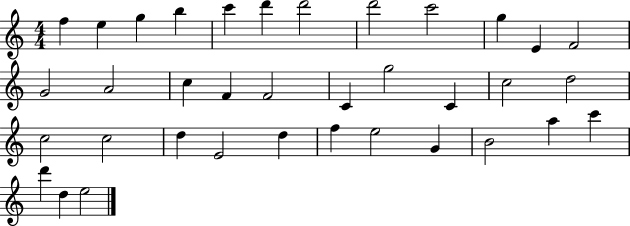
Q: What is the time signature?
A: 4/4